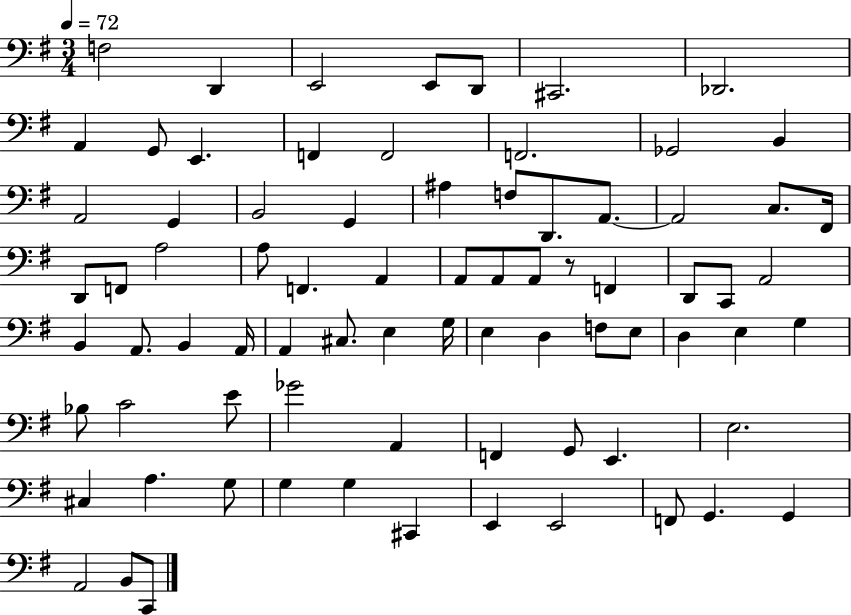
X:1
T:
M:3/4
L:1/8
Q:1/4=72
K:G clef=bass
=F,4 D,,2 | E,,4 E,, D,, | ^C,,6 | _D,,6 |
A,,2 G,, E,,3 | =F,,2 =F,,4 | =F,,6 | _G,,4 B,,2 |
A,,4 G,,2 | B,,4 G,,2 | ^A,2 =F, D,,3/2 =A,,3/2- | A,,4 C,3/2 F,,/2 |
D,, =F,, A,4 | A, =F,,3 A,,2 | A,, A,, A,, z =F,,2 | D,, C,, A,,4 |
B,,2 A,,3/2 B,,2 A,,/2 | A,,2 ^C,3/2 E,2 G,/2 | E,2 D,2 =F, E, | D,2 E,2 G,2 |
_B, C4 E | _G4 A,,2 | =F,,2 G,, E,,3 | E,6 |
^C,2 A,3 G, | G,2 G,2 ^C,,2 | E,,2 E,,4 | =F,, G,,3 G,,2 |
A,,4 B,, C,, |]